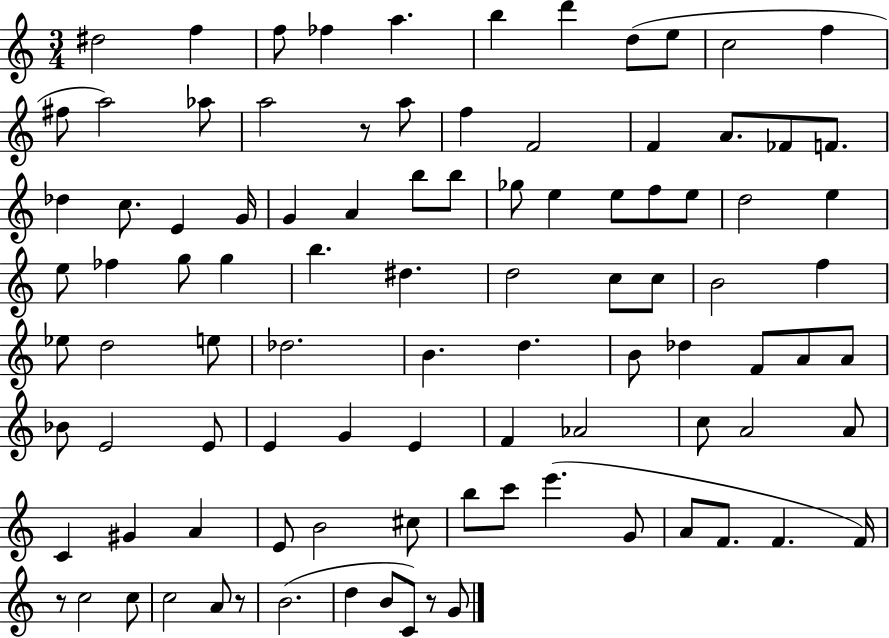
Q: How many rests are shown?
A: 4